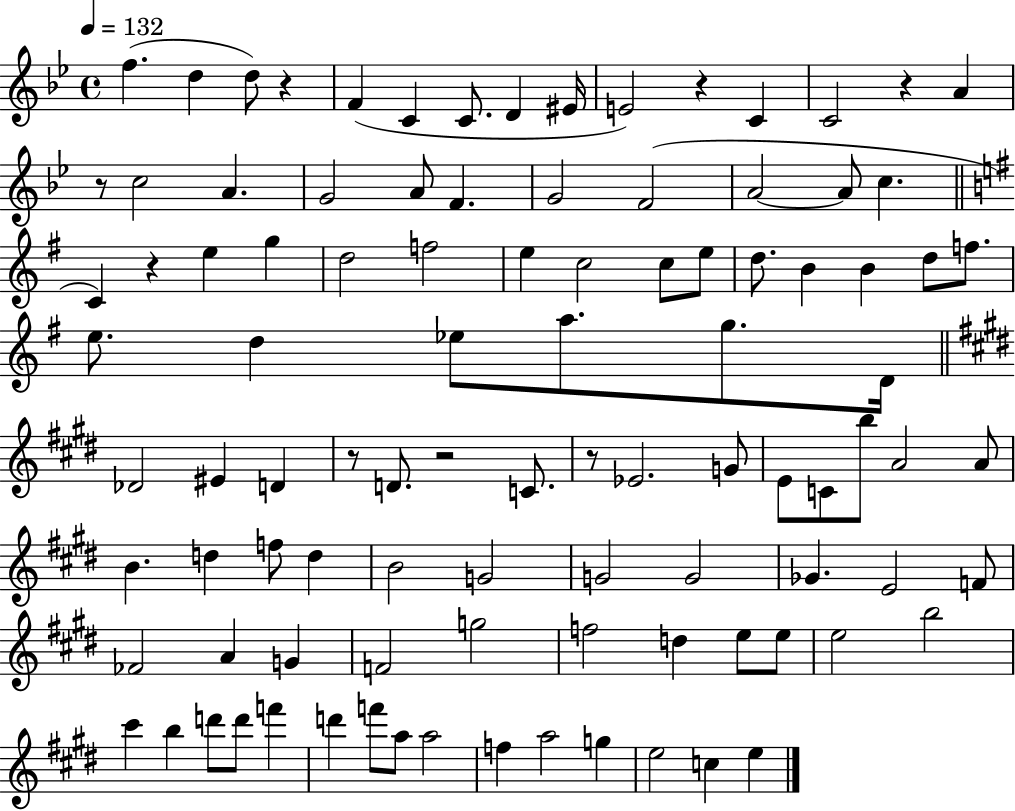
{
  \clef treble
  \time 4/4
  \defaultTimeSignature
  \key bes \major
  \tempo 4 = 132
  f''4.( d''4 d''8) r4 | f'4( c'4 c'8. d'4 eis'16 | e'2) r4 c'4 | c'2 r4 a'4 | \break r8 c''2 a'4. | g'2 a'8 f'4. | g'2 f'2( | a'2~ a'8 c''4. | \break \bar "||" \break \key g \major c'4) r4 e''4 g''4 | d''2 f''2 | e''4 c''2 c''8 e''8 | d''8. b'4 b'4 d''8 f''8. | \break e''8. d''4 ees''8 a''8. g''8. d'16 | \bar "||" \break \key e \major des'2 eis'4 d'4 | r8 d'8. r2 c'8. | r8 ees'2. g'8 | e'8 c'8 b''8 a'2 a'8 | \break b'4. d''4 f''8 d''4 | b'2 g'2 | g'2 g'2 | ges'4. e'2 f'8 | \break fes'2 a'4 g'4 | f'2 g''2 | f''2 d''4 e''8 e''8 | e''2 b''2 | \break cis'''4 b''4 d'''8 d'''8 f'''4 | d'''4 f'''8 a''8 a''2 | f''4 a''2 g''4 | e''2 c''4 e''4 | \break \bar "|."
}